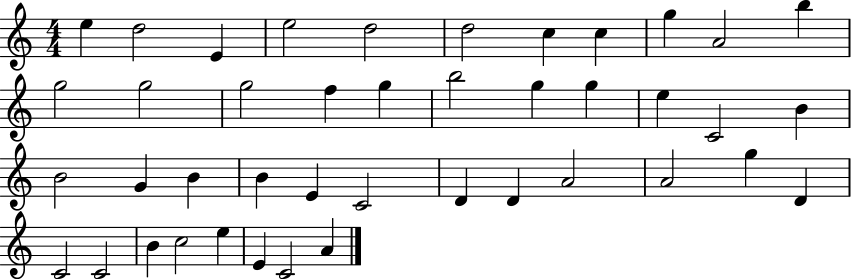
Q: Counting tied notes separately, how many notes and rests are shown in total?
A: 42